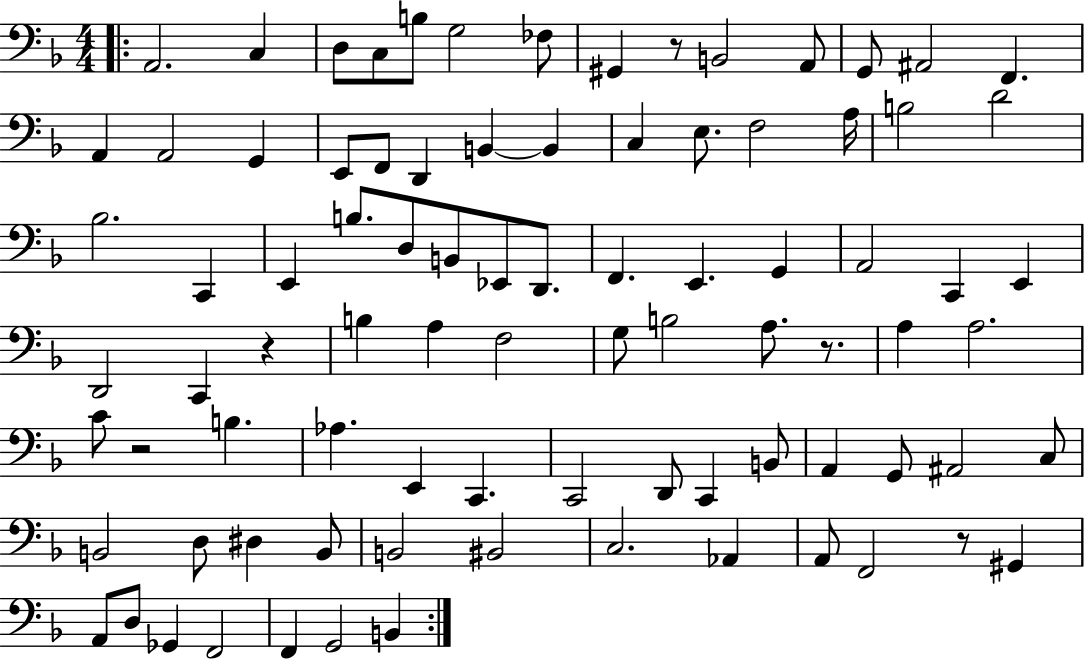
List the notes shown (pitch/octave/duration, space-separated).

A2/h. C3/q D3/e C3/e B3/e G3/h Fb3/e G#2/q R/e B2/h A2/e G2/e A#2/h F2/q. A2/q A2/h G2/q E2/e F2/e D2/q B2/q B2/q C3/q E3/e. F3/h A3/s B3/h D4/h Bb3/h. C2/q E2/q B3/e. D3/e B2/e Eb2/e D2/e. F2/q. E2/q. G2/q A2/h C2/q E2/q D2/h C2/q R/q B3/q A3/q F3/h G3/e B3/h A3/e. R/e. A3/q A3/h. C4/e R/h B3/q. Ab3/q. E2/q C2/q. C2/h D2/e C2/q B2/e A2/q G2/e A#2/h C3/e B2/h D3/e D#3/q B2/e B2/h B#2/h C3/h. Ab2/q A2/e F2/h R/e G#2/q A2/e D3/e Gb2/q F2/h F2/q G2/h B2/q